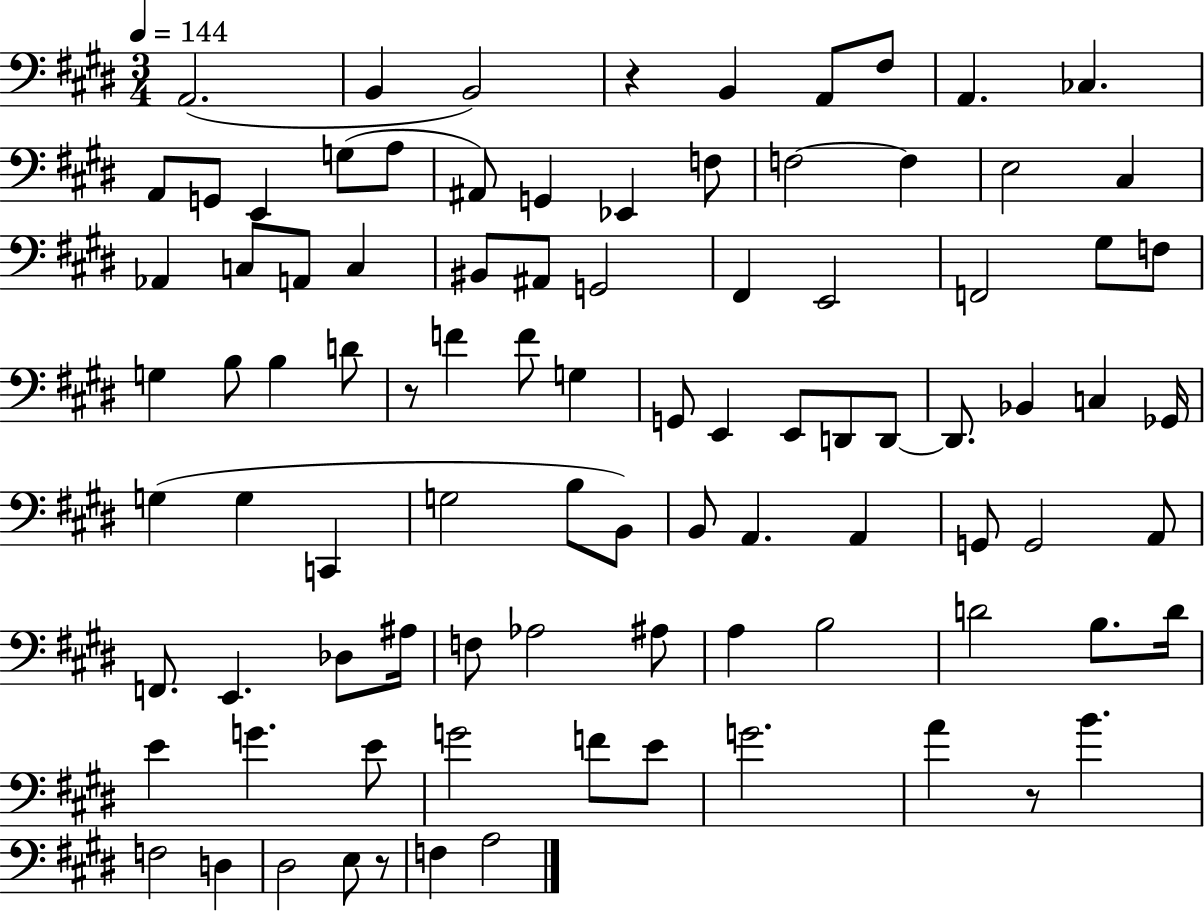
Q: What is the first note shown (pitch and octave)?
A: A2